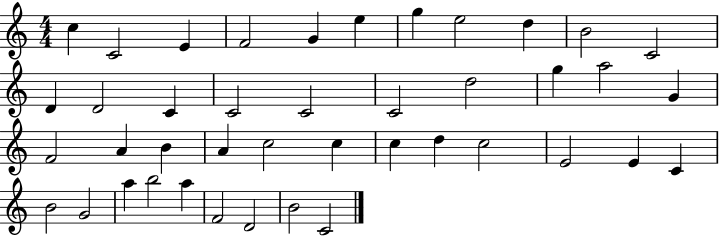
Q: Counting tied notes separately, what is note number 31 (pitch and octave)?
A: E4